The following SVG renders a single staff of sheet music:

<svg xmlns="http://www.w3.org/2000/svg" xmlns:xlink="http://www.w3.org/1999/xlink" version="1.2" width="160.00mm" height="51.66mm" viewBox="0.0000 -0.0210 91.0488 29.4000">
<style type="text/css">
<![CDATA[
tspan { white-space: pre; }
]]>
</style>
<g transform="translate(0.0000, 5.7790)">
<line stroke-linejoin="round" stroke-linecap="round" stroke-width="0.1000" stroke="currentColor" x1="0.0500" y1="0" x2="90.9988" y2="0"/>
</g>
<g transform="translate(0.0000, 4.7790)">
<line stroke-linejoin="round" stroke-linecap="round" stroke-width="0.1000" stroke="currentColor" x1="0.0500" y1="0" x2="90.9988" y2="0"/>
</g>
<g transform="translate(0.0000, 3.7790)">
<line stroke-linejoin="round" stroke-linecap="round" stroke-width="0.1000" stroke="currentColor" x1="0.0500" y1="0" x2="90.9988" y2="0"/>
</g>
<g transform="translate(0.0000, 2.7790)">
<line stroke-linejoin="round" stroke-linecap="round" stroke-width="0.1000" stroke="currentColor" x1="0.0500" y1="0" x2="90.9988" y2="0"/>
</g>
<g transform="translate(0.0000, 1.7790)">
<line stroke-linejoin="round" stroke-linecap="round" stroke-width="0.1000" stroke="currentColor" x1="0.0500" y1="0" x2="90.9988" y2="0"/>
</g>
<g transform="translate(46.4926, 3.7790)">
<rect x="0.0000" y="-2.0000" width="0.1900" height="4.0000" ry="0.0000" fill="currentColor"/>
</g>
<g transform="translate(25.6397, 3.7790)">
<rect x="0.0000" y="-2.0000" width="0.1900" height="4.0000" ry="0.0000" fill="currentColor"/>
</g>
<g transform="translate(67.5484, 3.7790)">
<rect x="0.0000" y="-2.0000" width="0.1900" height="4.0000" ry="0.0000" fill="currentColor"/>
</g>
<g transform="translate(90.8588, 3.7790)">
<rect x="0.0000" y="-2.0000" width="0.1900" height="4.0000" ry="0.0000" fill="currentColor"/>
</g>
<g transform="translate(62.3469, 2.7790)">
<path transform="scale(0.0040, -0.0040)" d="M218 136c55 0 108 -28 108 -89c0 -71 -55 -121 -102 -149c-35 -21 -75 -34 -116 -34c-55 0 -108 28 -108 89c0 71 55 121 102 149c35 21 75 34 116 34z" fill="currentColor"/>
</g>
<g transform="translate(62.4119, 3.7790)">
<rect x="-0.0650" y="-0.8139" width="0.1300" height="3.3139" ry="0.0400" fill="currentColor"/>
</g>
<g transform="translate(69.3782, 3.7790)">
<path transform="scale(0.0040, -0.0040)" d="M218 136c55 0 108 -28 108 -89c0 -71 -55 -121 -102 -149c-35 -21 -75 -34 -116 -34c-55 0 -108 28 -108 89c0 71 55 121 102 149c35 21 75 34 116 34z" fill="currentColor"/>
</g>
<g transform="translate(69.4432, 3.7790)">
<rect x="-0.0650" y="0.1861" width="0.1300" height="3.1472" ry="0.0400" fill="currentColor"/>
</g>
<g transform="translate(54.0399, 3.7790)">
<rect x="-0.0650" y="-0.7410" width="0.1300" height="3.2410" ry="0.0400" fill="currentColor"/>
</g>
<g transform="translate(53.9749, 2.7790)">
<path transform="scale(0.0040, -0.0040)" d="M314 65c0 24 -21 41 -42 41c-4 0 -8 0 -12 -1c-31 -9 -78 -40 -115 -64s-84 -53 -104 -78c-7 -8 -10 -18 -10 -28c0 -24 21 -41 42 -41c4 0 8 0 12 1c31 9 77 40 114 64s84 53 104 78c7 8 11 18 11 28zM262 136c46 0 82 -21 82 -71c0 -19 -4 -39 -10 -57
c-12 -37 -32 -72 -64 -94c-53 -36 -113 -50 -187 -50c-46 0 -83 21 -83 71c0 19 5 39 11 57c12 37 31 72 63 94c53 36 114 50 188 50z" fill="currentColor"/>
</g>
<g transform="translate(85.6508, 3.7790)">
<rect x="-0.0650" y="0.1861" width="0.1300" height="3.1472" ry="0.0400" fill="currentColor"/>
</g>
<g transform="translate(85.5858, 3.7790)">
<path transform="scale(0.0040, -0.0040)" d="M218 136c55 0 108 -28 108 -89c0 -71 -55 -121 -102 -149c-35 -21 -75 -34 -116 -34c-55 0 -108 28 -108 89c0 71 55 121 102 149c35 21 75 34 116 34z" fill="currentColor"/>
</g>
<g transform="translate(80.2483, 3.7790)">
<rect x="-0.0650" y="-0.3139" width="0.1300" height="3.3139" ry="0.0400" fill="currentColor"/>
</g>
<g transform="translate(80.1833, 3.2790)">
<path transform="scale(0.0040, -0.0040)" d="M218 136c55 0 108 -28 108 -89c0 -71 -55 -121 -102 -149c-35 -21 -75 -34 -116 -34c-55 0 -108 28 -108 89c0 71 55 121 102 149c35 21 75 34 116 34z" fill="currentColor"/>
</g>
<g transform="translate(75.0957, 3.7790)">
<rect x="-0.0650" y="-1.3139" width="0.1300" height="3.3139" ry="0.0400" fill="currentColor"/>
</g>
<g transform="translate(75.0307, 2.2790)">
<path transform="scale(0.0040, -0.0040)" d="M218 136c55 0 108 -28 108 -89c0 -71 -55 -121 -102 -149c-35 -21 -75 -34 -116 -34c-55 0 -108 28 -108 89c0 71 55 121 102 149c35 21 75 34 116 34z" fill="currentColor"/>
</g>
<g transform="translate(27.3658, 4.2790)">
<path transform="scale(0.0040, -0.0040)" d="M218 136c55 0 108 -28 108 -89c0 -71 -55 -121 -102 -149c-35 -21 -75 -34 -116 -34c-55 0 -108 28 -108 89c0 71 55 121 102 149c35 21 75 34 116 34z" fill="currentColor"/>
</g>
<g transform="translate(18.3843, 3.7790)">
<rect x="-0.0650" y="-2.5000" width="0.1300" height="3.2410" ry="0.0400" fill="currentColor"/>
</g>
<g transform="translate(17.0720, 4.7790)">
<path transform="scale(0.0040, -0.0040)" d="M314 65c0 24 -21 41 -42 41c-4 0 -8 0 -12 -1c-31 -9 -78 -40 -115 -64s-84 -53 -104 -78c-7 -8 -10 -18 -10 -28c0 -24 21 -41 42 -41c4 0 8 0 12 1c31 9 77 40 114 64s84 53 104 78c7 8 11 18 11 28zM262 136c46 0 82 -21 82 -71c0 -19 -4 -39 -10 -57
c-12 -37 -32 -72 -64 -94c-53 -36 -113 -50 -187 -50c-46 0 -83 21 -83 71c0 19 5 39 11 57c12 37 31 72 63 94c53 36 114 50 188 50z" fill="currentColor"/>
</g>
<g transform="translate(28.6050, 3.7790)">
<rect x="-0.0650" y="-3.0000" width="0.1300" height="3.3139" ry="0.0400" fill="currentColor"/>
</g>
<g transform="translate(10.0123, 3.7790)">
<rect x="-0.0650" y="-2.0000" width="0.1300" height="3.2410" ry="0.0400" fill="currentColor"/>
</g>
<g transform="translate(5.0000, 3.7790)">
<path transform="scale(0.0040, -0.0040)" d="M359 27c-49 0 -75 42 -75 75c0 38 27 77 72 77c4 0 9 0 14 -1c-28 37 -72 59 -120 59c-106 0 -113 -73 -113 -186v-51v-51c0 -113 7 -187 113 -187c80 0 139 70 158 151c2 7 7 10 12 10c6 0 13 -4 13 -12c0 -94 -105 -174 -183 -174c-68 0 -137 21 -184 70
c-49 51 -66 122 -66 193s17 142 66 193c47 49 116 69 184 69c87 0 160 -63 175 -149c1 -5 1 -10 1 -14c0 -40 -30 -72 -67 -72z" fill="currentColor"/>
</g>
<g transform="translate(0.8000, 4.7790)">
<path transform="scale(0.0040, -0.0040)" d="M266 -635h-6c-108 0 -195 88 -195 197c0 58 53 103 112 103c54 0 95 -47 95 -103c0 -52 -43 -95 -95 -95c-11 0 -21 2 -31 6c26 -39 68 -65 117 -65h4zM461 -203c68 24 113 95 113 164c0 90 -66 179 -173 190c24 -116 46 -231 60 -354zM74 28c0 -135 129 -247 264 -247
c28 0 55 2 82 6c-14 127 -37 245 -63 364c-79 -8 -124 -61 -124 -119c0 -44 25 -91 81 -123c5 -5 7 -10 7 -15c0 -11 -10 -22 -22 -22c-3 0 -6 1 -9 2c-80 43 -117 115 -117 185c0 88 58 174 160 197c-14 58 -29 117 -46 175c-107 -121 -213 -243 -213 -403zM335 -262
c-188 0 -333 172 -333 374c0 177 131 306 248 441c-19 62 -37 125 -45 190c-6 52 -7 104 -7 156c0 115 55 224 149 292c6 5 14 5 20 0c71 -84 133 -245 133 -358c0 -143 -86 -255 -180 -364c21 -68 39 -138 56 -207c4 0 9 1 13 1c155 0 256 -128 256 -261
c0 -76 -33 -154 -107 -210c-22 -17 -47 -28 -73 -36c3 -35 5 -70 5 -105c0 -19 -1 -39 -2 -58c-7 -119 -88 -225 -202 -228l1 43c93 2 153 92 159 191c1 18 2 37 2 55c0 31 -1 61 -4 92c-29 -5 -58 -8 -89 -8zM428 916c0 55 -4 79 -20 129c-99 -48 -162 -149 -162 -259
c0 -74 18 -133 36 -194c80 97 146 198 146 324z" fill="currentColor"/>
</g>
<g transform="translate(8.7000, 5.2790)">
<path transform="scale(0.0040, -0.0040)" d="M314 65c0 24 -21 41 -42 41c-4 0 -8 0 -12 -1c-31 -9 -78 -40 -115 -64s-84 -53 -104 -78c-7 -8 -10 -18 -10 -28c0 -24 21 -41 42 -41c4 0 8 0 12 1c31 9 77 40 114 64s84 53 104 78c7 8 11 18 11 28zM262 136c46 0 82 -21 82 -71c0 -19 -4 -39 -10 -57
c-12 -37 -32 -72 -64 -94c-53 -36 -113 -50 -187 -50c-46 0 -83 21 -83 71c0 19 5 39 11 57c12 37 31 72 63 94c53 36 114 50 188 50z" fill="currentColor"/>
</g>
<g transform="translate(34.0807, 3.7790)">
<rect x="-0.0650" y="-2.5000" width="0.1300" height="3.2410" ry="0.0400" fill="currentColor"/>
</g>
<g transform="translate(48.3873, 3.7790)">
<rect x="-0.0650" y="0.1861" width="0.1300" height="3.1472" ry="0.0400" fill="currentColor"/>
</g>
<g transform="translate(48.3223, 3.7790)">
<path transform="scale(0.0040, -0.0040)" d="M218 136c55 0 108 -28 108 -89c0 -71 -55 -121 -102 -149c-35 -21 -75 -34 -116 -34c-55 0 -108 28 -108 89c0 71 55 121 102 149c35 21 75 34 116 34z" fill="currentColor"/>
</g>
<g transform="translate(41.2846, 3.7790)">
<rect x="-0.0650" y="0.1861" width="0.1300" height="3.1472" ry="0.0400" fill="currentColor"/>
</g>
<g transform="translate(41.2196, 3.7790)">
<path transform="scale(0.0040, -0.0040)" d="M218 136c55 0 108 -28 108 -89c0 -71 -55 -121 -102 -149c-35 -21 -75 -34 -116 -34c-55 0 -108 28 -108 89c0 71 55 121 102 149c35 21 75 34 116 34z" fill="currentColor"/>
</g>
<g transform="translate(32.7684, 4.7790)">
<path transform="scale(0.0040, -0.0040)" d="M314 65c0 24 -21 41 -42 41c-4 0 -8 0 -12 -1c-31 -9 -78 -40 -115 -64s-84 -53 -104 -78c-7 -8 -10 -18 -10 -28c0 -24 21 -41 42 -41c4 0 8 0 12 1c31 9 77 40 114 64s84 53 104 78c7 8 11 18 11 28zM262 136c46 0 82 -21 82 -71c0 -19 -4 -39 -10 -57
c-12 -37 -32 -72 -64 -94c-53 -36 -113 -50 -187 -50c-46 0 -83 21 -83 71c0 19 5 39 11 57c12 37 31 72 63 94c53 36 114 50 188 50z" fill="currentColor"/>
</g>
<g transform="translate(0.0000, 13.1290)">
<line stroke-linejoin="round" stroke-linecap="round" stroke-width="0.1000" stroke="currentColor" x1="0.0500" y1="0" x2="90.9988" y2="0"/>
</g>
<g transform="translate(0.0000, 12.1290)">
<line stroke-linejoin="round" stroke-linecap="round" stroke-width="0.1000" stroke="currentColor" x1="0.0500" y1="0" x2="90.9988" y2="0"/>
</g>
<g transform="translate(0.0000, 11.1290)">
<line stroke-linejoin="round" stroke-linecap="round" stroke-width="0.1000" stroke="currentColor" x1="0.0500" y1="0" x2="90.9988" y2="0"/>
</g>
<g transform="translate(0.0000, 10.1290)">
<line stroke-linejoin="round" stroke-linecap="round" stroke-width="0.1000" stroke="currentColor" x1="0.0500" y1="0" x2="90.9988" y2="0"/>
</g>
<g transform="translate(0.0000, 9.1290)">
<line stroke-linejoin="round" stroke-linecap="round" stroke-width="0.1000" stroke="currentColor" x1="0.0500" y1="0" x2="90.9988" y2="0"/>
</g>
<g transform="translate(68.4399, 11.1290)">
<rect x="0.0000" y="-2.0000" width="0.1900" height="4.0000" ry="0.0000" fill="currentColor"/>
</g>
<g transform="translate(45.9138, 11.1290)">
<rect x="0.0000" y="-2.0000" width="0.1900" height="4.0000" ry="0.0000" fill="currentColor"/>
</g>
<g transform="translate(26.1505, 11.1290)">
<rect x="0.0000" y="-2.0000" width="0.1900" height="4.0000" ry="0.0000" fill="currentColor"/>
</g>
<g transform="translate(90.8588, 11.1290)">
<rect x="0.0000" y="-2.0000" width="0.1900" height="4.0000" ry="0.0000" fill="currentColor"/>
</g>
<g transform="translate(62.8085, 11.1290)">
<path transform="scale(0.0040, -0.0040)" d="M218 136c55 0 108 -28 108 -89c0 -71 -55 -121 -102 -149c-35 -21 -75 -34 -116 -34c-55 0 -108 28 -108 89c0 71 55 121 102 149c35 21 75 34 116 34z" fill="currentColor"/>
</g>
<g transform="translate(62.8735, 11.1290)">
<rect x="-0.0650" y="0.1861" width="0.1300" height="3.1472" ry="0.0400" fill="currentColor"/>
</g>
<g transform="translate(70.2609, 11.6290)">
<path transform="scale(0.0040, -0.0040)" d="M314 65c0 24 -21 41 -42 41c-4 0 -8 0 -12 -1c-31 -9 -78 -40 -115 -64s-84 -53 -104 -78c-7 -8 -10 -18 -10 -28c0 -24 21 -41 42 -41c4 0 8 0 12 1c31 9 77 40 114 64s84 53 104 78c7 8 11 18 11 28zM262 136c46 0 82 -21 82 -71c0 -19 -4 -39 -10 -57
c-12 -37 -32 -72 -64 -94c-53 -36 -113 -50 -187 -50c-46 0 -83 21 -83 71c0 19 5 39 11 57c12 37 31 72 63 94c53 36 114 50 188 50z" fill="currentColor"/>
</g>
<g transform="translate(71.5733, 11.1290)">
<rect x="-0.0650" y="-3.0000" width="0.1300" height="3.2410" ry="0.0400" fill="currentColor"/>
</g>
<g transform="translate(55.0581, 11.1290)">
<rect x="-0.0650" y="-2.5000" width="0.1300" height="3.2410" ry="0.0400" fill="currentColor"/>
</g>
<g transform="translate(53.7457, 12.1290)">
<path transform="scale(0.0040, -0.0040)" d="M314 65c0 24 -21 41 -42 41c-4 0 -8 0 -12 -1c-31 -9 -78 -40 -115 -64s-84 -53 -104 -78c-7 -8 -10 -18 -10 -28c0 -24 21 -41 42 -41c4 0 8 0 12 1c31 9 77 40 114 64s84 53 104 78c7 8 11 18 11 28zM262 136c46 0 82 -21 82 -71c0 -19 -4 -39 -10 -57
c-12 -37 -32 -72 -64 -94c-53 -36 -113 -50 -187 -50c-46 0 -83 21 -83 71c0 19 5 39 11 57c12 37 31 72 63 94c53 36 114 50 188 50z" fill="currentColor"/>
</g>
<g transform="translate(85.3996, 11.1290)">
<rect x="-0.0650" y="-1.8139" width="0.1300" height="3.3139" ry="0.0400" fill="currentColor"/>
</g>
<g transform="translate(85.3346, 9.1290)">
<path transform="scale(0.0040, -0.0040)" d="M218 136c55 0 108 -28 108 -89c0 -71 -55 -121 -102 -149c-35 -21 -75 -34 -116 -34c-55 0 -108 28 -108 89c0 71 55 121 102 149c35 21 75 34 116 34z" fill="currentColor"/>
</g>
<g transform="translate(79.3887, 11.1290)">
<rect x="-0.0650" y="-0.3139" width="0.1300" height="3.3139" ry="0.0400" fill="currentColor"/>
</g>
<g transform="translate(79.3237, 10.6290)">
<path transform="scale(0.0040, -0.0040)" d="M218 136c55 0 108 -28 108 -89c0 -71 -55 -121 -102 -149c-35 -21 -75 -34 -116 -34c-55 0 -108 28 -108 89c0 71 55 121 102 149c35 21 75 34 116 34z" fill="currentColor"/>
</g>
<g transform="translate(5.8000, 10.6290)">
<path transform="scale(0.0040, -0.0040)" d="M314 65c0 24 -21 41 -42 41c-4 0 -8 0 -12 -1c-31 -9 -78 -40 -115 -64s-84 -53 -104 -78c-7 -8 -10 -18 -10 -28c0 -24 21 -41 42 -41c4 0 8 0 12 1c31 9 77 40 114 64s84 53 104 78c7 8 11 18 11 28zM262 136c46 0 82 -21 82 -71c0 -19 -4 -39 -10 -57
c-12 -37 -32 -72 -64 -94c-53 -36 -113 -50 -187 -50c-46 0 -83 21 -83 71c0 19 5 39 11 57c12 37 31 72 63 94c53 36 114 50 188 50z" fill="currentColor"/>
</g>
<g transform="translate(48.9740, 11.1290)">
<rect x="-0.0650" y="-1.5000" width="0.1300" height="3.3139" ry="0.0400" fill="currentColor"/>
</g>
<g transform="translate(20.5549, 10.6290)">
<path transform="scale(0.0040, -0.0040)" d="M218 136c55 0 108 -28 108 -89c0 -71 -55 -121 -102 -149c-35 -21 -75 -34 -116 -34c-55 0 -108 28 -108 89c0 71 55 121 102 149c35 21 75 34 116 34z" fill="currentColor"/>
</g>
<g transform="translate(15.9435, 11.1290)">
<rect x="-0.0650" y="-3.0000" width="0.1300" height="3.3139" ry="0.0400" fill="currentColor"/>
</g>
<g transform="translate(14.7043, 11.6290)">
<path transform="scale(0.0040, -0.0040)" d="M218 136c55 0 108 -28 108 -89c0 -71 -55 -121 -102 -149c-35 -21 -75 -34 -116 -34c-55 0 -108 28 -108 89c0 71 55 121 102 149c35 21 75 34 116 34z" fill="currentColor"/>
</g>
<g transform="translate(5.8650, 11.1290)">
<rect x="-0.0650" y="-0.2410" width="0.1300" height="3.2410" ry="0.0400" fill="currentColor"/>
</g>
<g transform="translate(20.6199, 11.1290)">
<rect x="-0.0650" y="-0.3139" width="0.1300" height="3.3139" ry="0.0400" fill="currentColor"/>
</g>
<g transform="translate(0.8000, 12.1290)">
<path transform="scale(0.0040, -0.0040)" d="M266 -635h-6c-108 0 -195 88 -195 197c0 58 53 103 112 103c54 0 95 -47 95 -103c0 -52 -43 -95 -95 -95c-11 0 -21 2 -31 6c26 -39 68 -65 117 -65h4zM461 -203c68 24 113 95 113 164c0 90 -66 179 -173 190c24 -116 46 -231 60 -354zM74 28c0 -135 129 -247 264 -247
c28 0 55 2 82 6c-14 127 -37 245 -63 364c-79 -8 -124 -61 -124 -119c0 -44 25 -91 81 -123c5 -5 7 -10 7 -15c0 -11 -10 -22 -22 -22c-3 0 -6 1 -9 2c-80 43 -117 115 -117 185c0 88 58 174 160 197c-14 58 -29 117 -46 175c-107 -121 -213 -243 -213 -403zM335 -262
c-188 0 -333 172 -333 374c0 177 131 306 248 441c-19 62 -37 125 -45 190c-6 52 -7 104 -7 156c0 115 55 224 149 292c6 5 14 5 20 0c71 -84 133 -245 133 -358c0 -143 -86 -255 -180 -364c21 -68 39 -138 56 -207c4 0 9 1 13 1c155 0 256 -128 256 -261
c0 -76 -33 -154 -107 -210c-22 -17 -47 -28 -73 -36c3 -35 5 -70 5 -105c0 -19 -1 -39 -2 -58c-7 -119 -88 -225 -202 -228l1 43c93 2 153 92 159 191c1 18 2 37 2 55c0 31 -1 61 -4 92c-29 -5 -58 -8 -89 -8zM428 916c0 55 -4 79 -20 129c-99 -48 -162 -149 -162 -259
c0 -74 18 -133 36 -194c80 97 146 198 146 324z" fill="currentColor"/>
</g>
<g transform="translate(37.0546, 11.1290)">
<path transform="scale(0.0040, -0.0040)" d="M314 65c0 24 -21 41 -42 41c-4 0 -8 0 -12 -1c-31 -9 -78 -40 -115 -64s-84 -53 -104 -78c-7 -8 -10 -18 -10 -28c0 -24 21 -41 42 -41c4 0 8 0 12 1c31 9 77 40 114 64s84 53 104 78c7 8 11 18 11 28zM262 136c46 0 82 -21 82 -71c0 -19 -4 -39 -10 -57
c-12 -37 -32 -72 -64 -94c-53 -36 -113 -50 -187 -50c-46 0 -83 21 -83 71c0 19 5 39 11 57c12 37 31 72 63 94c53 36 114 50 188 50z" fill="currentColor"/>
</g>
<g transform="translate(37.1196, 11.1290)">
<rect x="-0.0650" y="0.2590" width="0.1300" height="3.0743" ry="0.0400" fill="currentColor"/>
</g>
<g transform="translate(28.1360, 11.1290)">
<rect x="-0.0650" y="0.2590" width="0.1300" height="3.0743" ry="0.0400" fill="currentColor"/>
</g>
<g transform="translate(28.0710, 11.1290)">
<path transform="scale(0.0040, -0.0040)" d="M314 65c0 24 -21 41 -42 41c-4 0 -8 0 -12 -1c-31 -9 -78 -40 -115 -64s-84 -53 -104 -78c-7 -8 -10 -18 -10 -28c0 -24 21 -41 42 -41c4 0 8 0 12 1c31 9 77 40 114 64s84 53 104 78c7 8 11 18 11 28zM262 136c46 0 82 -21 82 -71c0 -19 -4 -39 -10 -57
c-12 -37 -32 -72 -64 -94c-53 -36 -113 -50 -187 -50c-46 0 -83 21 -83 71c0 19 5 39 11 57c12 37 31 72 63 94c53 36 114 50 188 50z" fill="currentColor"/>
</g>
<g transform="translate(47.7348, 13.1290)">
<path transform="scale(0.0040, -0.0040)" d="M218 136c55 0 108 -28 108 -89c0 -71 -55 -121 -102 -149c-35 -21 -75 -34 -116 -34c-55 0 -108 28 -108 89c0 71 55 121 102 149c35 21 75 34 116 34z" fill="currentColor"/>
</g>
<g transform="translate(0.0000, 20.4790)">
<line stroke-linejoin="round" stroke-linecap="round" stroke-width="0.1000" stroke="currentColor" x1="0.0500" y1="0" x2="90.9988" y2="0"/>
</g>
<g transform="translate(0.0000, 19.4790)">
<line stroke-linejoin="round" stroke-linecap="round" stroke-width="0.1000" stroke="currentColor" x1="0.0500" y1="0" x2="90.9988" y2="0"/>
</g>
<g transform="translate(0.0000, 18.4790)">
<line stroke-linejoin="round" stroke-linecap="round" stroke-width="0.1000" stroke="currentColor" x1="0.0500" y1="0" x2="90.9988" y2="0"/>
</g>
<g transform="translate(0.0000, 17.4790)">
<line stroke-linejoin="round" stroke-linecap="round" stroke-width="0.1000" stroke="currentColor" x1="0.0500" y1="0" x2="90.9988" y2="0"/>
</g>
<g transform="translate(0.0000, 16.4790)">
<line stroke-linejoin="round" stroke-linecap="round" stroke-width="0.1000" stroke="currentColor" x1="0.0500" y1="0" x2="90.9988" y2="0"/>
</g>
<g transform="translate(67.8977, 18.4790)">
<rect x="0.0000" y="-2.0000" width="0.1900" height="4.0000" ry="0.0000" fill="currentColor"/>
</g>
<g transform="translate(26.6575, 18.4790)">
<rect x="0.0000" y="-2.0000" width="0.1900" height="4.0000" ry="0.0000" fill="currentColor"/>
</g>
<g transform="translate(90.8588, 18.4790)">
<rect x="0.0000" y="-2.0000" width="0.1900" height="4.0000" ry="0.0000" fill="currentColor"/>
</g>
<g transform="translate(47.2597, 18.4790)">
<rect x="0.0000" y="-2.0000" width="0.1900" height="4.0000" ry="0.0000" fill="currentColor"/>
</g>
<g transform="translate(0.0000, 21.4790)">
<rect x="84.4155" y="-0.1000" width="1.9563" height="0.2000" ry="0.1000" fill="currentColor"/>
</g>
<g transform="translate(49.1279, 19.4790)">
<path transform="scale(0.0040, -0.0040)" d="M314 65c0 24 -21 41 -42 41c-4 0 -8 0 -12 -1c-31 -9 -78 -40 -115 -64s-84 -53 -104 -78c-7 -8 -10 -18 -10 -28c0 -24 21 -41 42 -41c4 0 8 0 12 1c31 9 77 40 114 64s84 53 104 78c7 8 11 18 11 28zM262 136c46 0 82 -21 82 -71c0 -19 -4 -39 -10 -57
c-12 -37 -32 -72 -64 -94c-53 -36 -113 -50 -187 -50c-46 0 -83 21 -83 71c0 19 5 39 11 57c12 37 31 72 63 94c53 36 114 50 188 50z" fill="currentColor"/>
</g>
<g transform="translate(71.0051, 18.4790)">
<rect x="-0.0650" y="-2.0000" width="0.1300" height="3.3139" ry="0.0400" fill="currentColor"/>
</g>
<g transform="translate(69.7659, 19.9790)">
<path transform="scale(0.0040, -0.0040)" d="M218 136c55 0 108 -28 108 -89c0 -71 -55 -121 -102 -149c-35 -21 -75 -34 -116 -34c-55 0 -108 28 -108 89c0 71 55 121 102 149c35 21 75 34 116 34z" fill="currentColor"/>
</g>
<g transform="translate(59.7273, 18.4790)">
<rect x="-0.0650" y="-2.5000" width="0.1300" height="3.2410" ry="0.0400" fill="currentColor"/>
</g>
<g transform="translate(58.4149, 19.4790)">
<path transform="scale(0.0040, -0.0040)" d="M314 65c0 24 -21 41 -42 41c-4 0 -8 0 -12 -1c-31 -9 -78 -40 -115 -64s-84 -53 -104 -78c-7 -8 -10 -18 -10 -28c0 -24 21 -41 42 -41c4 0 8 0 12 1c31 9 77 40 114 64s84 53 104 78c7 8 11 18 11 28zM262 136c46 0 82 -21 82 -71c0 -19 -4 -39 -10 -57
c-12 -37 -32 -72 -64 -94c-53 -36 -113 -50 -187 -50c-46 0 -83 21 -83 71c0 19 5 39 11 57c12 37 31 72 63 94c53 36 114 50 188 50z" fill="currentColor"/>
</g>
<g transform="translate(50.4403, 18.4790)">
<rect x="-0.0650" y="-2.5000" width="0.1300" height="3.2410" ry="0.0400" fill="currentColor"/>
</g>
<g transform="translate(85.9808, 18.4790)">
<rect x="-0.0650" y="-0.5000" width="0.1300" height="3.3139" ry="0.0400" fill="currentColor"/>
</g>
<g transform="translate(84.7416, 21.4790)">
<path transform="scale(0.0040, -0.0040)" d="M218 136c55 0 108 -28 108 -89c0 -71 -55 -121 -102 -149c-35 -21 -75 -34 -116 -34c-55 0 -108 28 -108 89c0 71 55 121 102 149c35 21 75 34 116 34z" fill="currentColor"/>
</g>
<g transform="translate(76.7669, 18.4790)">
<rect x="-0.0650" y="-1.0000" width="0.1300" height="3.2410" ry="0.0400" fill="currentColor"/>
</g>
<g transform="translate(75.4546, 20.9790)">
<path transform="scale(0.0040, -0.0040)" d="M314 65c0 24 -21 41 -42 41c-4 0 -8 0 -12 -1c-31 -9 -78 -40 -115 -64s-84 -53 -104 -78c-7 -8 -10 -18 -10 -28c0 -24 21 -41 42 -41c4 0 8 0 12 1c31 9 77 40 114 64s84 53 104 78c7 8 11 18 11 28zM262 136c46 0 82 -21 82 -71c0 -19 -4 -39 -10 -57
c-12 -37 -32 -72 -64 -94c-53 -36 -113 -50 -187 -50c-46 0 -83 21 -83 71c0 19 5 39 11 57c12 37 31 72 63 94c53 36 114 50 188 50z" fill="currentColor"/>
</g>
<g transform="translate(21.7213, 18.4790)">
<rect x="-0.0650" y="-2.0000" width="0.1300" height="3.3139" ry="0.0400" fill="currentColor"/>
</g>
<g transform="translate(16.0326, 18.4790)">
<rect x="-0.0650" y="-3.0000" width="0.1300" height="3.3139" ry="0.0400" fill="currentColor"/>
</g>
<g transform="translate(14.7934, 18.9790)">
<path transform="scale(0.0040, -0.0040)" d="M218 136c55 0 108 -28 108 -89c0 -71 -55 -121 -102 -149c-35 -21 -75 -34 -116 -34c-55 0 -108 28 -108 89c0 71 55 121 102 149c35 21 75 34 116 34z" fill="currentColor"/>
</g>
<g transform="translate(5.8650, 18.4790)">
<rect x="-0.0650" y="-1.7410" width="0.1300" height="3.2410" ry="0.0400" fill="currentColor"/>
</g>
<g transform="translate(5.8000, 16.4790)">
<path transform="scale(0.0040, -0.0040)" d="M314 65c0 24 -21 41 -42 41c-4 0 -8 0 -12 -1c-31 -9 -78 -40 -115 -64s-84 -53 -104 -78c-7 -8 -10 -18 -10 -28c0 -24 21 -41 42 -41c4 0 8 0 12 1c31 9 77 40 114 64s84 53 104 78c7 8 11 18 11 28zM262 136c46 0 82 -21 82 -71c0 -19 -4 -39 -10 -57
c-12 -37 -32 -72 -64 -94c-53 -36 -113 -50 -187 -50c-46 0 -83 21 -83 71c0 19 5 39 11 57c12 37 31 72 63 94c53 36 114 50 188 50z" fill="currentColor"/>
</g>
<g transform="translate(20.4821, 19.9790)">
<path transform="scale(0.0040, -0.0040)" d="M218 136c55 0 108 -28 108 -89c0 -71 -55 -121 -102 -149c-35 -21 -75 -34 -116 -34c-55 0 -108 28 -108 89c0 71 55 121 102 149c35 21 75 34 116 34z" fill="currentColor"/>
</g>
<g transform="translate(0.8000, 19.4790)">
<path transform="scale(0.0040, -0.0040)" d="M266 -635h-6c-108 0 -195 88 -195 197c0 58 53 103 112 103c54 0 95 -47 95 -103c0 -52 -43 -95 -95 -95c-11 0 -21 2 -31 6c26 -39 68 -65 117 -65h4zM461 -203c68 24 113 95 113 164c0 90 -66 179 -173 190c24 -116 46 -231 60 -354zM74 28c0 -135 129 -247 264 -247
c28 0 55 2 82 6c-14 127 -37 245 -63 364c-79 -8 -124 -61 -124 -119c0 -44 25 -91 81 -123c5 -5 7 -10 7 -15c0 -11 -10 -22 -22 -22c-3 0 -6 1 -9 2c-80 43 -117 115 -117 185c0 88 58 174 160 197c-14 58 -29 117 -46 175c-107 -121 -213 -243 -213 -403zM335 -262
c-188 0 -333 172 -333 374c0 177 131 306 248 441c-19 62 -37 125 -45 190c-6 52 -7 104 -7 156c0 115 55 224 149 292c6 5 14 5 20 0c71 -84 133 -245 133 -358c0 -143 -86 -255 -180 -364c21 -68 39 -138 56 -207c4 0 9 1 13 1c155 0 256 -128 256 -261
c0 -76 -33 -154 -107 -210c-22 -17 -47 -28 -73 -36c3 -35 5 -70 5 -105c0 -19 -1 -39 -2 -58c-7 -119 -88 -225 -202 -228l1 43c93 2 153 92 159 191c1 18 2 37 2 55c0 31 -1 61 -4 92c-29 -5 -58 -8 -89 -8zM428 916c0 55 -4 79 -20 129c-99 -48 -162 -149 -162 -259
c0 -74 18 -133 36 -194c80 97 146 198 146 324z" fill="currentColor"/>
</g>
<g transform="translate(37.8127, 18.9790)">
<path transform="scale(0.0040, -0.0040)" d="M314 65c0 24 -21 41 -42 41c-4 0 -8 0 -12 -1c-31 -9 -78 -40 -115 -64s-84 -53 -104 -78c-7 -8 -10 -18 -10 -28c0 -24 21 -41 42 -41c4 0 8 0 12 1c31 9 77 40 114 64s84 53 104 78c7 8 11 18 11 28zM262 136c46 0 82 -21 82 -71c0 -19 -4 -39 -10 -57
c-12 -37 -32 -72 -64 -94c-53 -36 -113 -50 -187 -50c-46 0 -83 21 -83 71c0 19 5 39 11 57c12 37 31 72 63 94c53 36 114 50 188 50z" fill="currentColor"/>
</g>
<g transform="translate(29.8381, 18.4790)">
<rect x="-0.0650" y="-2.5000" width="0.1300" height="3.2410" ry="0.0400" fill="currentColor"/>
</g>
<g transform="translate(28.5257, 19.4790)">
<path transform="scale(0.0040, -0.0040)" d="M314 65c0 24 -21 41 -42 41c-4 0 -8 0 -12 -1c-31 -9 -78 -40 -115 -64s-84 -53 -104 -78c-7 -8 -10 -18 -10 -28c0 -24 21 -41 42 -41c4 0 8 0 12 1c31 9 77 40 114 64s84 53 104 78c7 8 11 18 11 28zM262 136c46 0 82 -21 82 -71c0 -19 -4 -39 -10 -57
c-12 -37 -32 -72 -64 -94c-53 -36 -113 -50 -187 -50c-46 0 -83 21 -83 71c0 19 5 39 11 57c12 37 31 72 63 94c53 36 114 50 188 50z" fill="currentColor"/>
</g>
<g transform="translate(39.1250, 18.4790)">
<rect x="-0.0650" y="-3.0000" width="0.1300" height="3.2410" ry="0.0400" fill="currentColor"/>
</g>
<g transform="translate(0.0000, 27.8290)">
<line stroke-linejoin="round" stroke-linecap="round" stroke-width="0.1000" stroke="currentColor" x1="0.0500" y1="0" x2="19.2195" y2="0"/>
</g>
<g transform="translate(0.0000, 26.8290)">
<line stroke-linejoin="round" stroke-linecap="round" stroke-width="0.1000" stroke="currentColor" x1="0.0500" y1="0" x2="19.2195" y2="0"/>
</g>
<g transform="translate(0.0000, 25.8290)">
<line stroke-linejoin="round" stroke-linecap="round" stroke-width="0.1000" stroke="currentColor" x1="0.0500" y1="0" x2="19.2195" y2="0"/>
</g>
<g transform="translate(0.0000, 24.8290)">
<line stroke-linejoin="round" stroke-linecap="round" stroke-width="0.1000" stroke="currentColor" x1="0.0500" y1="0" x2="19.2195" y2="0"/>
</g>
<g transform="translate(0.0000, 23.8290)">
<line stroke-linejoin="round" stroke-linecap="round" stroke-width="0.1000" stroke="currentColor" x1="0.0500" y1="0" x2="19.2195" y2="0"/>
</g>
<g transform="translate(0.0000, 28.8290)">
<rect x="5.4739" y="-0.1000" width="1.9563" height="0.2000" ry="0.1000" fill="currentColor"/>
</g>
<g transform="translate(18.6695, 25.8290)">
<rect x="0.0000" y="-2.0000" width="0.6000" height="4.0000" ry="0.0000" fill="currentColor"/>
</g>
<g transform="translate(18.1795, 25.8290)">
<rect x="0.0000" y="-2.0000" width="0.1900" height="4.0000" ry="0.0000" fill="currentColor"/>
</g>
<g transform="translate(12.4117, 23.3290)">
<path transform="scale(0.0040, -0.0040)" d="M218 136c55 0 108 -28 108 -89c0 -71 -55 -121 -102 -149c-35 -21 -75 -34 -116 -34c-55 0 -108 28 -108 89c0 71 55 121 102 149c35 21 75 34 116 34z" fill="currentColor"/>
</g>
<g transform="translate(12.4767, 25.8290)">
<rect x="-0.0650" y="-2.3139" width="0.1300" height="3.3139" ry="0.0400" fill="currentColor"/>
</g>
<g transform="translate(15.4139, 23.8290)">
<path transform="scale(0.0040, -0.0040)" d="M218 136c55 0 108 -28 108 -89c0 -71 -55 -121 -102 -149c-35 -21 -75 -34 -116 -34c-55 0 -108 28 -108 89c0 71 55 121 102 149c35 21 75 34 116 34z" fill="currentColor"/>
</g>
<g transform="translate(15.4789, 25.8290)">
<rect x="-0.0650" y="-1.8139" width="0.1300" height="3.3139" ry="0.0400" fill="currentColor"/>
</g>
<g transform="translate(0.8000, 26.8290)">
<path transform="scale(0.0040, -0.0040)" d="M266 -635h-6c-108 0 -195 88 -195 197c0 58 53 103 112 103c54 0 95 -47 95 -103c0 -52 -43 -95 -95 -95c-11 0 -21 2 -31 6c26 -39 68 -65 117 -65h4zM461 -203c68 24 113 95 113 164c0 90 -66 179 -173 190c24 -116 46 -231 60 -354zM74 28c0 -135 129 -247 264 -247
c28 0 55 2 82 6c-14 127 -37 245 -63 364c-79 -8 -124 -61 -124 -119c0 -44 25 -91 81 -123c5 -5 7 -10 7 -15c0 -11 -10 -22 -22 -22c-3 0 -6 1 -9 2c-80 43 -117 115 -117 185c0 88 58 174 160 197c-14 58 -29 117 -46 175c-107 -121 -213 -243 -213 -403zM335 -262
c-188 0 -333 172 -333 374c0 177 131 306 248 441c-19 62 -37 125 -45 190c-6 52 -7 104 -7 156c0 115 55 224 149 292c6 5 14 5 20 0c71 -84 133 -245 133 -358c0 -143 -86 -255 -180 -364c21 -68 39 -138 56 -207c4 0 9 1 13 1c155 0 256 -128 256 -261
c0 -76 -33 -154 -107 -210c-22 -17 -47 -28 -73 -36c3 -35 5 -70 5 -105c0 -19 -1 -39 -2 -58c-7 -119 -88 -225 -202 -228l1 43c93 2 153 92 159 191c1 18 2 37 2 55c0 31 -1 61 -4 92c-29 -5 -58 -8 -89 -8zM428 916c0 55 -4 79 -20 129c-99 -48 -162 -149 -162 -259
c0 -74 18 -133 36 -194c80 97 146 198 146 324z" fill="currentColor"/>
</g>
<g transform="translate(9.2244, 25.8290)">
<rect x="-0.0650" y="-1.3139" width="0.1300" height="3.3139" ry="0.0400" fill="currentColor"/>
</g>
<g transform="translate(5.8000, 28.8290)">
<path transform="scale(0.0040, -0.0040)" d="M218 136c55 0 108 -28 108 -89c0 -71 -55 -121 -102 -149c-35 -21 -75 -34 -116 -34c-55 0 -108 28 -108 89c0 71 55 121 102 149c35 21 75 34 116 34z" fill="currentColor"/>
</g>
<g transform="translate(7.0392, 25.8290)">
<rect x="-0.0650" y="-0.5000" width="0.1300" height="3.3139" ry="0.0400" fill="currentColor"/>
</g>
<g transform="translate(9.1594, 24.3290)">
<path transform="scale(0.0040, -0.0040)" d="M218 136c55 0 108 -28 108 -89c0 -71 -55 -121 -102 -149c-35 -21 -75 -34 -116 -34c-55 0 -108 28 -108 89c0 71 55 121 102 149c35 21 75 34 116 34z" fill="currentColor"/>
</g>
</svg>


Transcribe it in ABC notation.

X:1
T:
M:C
L:1/8
K:C
F4 G4 | A2 G4 B2 | B2 d4 d2 | B2 e2 c2 B2 |
c4 A2 c2 | B4 B4 | E2 G4 B2 | A4 c2 f2 |
f4 A2 F2 | G4 A4 | G4 G4 | F2 D4 C2 |
C2 e2 g2 f2 |]